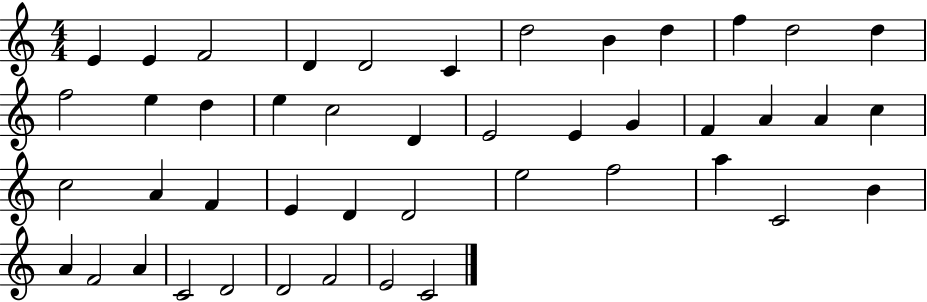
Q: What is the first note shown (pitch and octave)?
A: E4